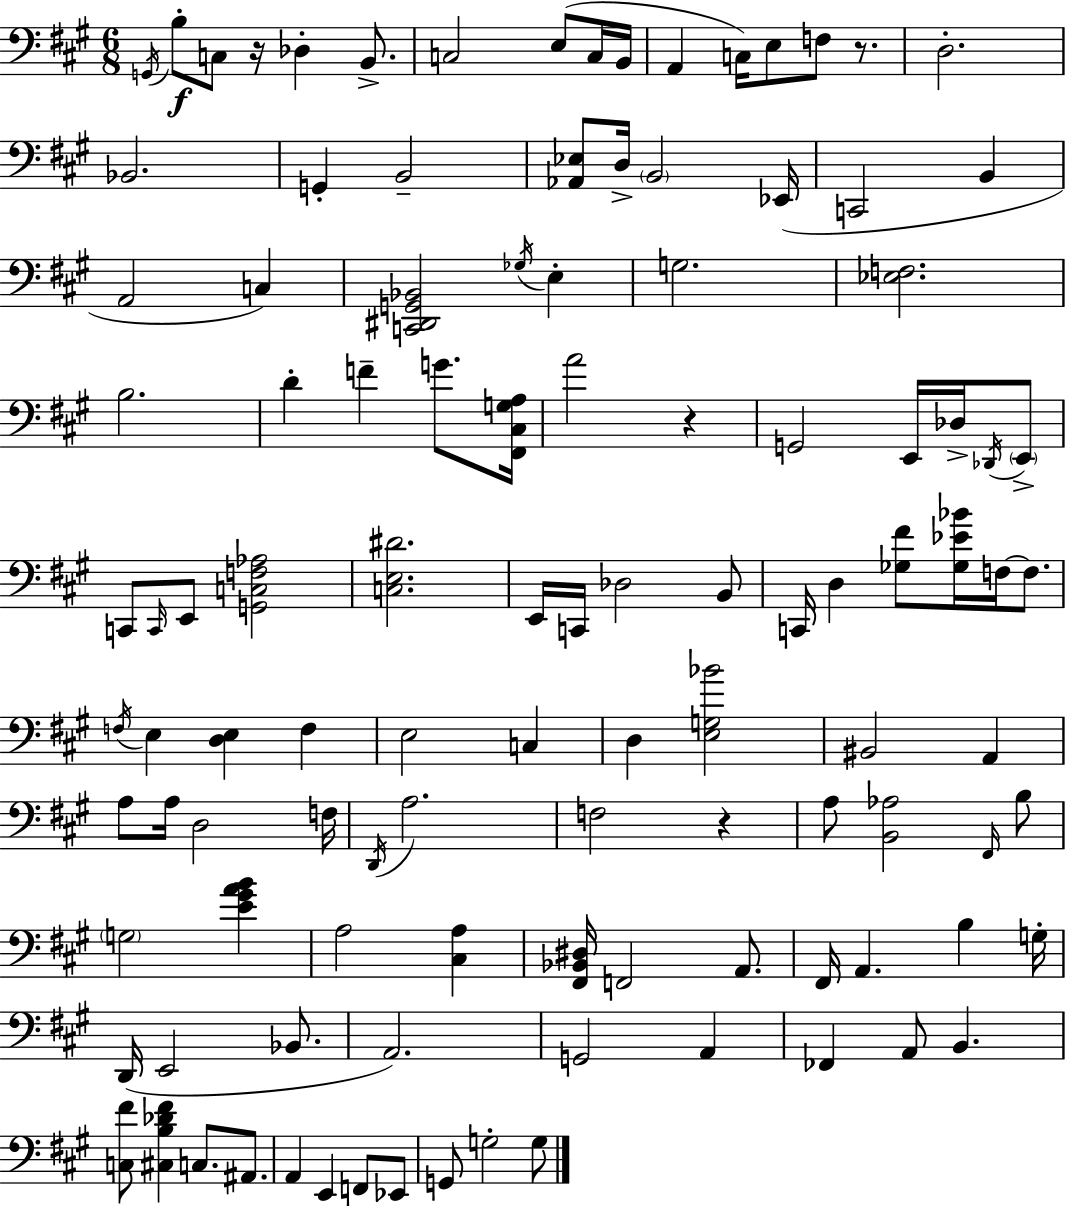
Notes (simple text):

{G2/s} B3/e C3/e R/s Db3/q B2/e. C3/h E3/e C3/s B2/s A2/q C3/s E3/e F3/e R/e. D3/h. Bb2/h. G2/q B2/h [Ab2,Eb3]/e D3/s B2/h Eb2/s C2/h B2/q A2/h C3/q [C2,D#2,G2,Bb2]/h {Gb3/s} E3/q G3/h. [Eb3,F3]/h. B3/h. D4/q F4/q G4/e. [F#2,C#3,G3,A3]/s A4/h R/q G2/h E2/s Db3/s {Db2/s} E2/e C2/e {C2/s} E2/e [G2,C3,F3,Ab3]/h [C3,E3,D#4]/h. E2/s C2/s Db3/h B2/e C2/s D3/q [Gb3,F#4]/e [Gb3,Eb4,Bb4]/s F3/s F3/e. {F3/s} E3/q [D3,E3]/q F3/q E3/h C3/q D3/q [E3,G3,Bb4]/h B#2/h A2/q A3/e A3/s D3/h F3/s {D2/s} A3/h. F3/h R/q A3/e [B2,Ab3]/h {F#2/s} B3/e G3/h [E4,G#4,A4,B4]/q A3/h [C#3,A3]/q [F#2,Bb2,D#3]/s F2/h A2/e. F#2/s A2/q. B3/q G3/s D2/s E2/h Bb2/e. A2/h. G2/h A2/q Fb2/q A2/e B2/q. [C3,F#4]/e [C#3,B3,Db4,F#4]/q C3/e. A#2/e. A2/q E2/q F2/e Eb2/e G2/e G3/h G3/e